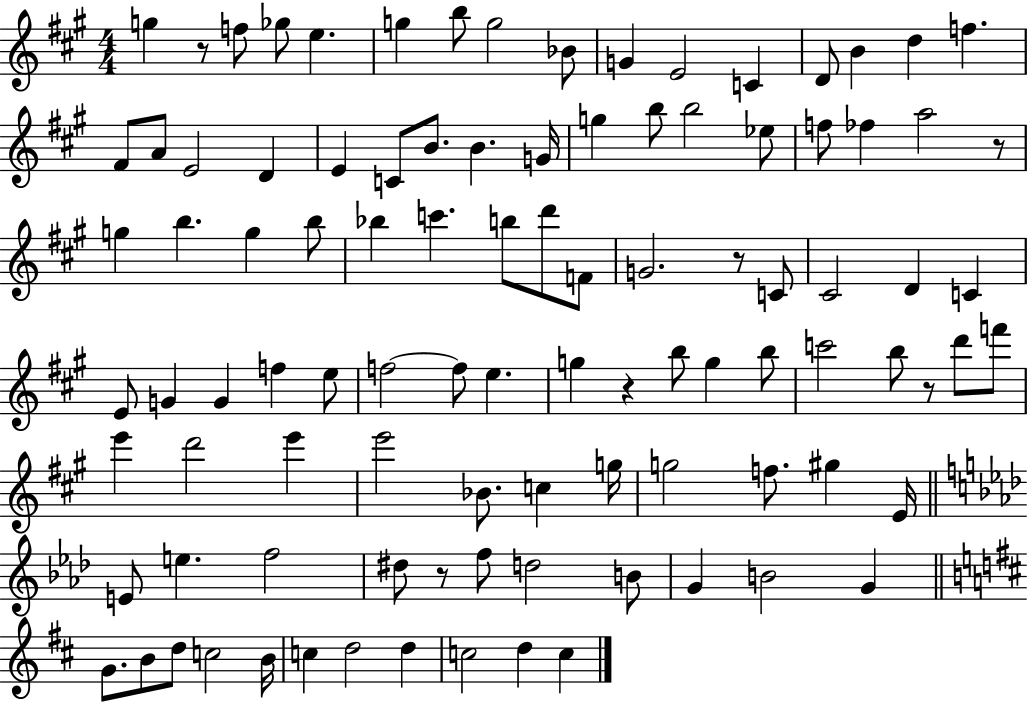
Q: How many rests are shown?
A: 6